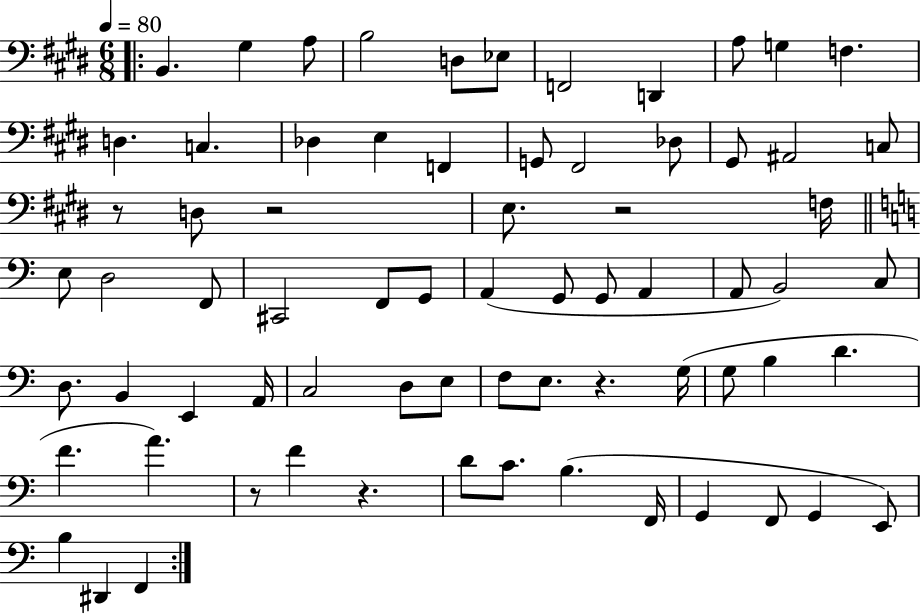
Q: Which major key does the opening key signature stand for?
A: E major